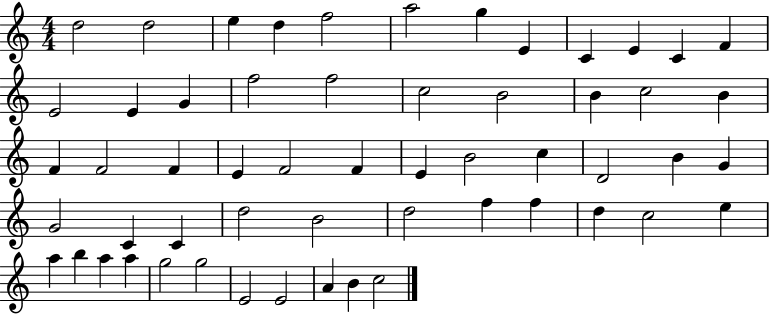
{
  \clef treble
  \numericTimeSignature
  \time 4/4
  \key c \major
  d''2 d''2 | e''4 d''4 f''2 | a''2 g''4 e'4 | c'4 e'4 c'4 f'4 | \break e'2 e'4 g'4 | f''2 f''2 | c''2 b'2 | b'4 c''2 b'4 | \break f'4 f'2 f'4 | e'4 f'2 f'4 | e'4 b'2 c''4 | d'2 b'4 g'4 | \break g'2 c'4 c'4 | d''2 b'2 | d''2 f''4 f''4 | d''4 c''2 e''4 | \break a''4 b''4 a''4 a''4 | g''2 g''2 | e'2 e'2 | a'4 b'4 c''2 | \break \bar "|."
}